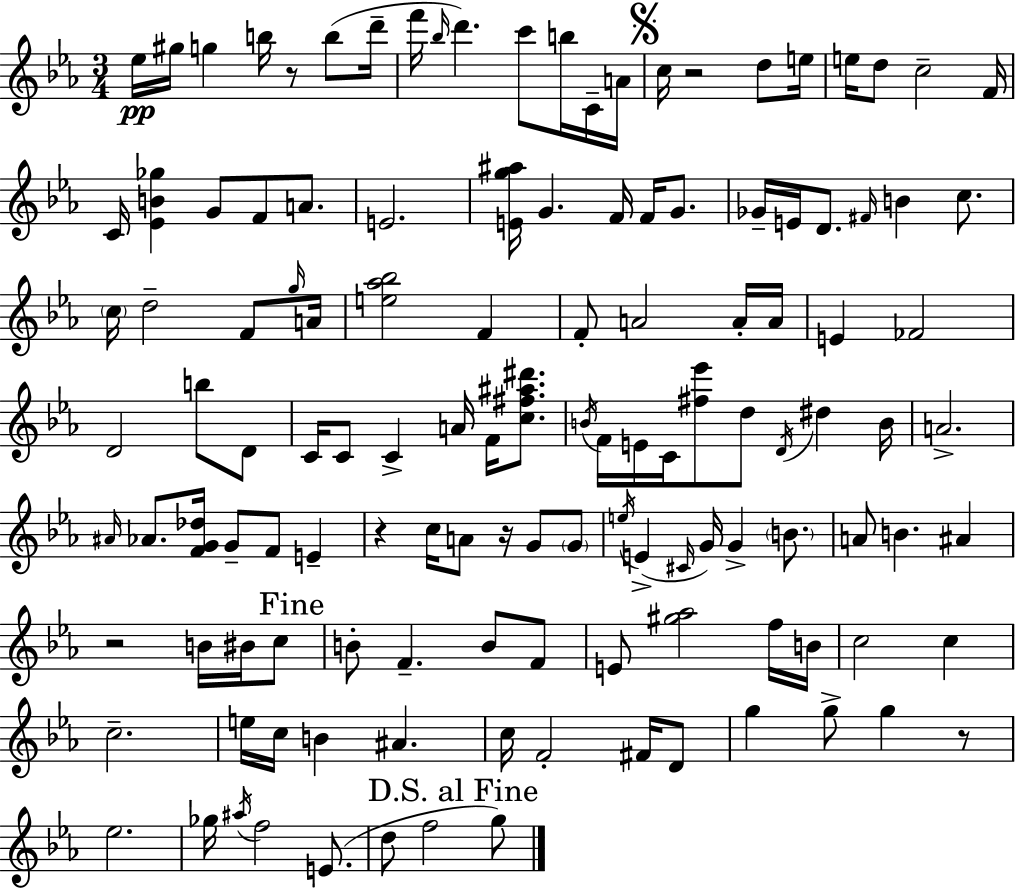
Eb5/s G#5/s G5/q B5/s R/e B5/e D6/s F6/s {Bb5/s} D6/q. C6/e B5/s C4/s A4/s C5/s R/h D5/e E5/s E5/s D5/e C5/h F4/s C4/s [Eb4,B4,Gb5]/q G4/e F4/e A4/e. E4/h. [E4,G5,A#5]/s G4/q. F4/s F4/s G4/e. Gb4/s E4/s D4/e. {F#4/s} B4/q C5/e. C5/s D5/h F4/e {G5/s} A4/s [E5,Ab5,Bb5]/h F4/q F4/e A4/h A4/s A4/s E4/q Fb4/h D4/h B5/e D4/e C4/s C4/e C4/q A4/s F4/s [C5,F#5,A#5,D#6]/e. {B4/s} F4/s E4/s C4/s [F#5,Eb6]/e D5/e {D4/s} D#5/q B4/s A4/h. {A#4/s} Ab4/e. [F4,G4,Db5]/s G4/e F4/e E4/q R/q C5/s A4/e R/s G4/e G4/e {E5/s} E4/q {C#4/s} G4/s G4/q B4/e. A4/e B4/q. A#4/q R/h B4/s B#4/s C5/e B4/e F4/q. B4/e F4/e E4/e [G#5,Ab5]/h F5/s B4/s C5/h C5/q C5/h. E5/s C5/s B4/q A#4/q. C5/s F4/h F#4/s D4/e G5/q G5/e G5/q R/e Eb5/h. Gb5/s {A#5/s} F5/h E4/e. D5/e F5/h G5/e